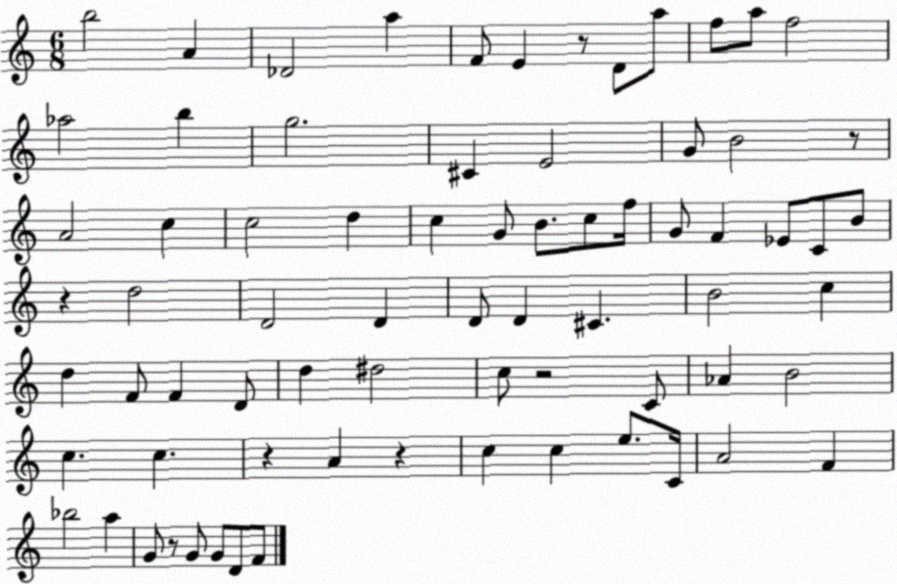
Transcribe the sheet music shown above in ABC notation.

X:1
T:
M:6/8
L:1/8
K:C
b4 A2 | _D4 a2 | F E2 z D a | f a f4 |
_a4 b2 | g6 | ^C2 E4 | G B4 z |
A4 c2 | c4 d2 | c2 G B3/2 c f/2 | G F2 _E C B |
z2 d4 | D4 D2 | D D2 ^C3 | B4 c2 |
d2 F F2 D | d2 ^d4 | c z4 C | _A2 B4 |
c3 c3 | z2 A2 z2 | c2 c2 e3/2 C/2 | A4 F2 |
_b4 a2 | G z G G D F |]